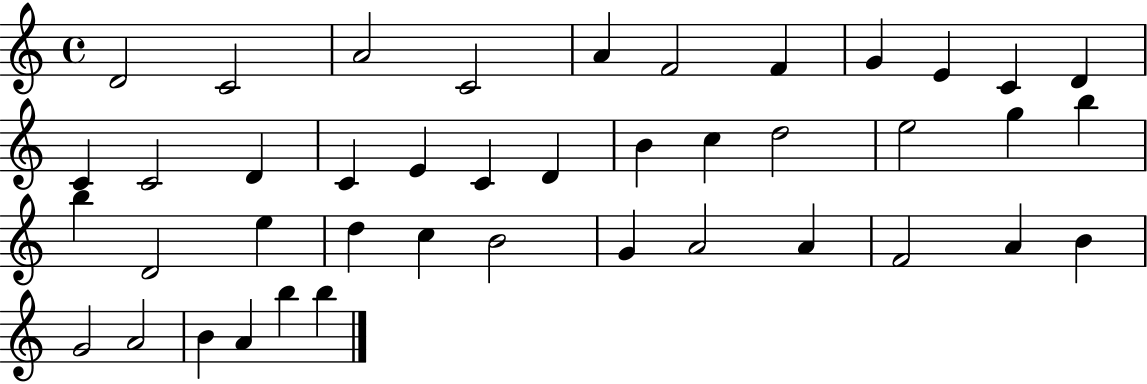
D4/h C4/h A4/h C4/h A4/q F4/h F4/q G4/q E4/q C4/q D4/q C4/q C4/h D4/q C4/q E4/q C4/q D4/q B4/q C5/q D5/h E5/h G5/q B5/q B5/q D4/h E5/q D5/q C5/q B4/h G4/q A4/h A4/q F4/h A4/q B4/q G4/h A4/h B4/q A4/q B5/q B5/q